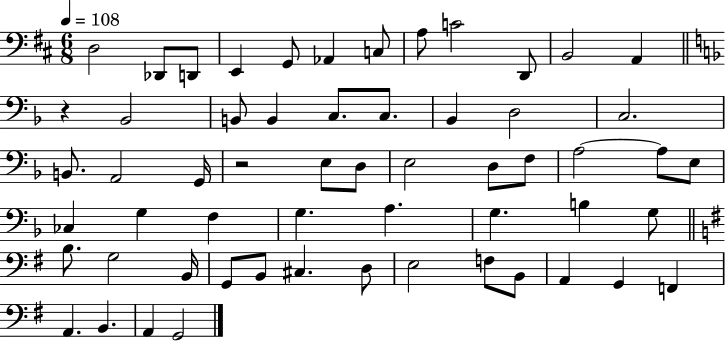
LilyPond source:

{
  \clef bass
  \numericTimeSignature
  \time 6/8
  \key d \major
  \tempo 4 = 108
  d2 des,8 d,8 | e,4 g,8 aes,4 c8 | a8 c'2 d,8 | b,2 a,4 | \break \bar "||" \break \key f \major r4 bes,2 | b,8 b,4 c8. c8. | bes,4 d2 | c2. | \break b,8. a,2 g,16 | r2 e8 d8 | e2 d8 f8 | a2~ a8 e8 | \break ces4 g4 f4 | g4. a4. | g4. b4 g8 | \bar "||" \break \key g \major b8. g2 b,16 | g,8 b,8 cis4. d8 | e2 f8 b,8 | a,4 g,4 f,4 | \break a,4. b,4. | a,4 g,2 | \bar "|."
}